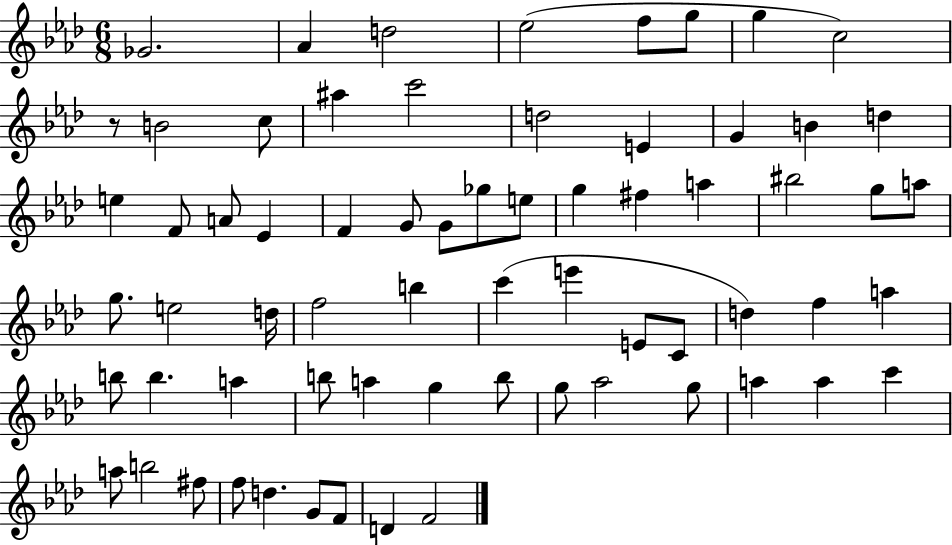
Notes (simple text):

Gb4/h. Ab4/q D5/h Eb5/h F5/e G5/e G5/q C5/h R/e B4/h C5/e A#5/q C6/h D5/h E4/q G4/q B4/q D5/q E5/q F4/e A4/e Eb4/q F4/q G4/e G4/e Gb5/e E5/e G5/q F#5/q A5/q B#5/h G5/e A5/e G5/e. E5/h D5/s F5/h B5/q C6/q E6/q E4/e C4/e D5/q F5/q A5/q B5/e B5/q. A5/q B5/e A5/q G5/q B5/e G5/e Ab5/h G5/e A5/q A5/q C6/q A5/e B5/h F#5/e F5/e D5/q. G4/e F4/e D4/q F4/h